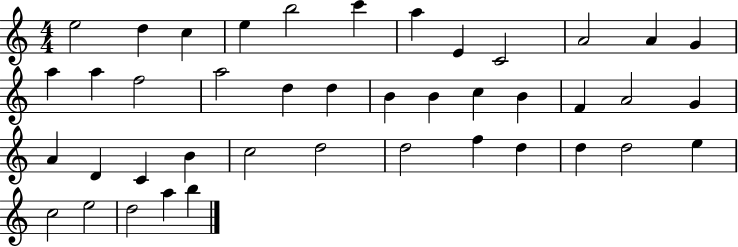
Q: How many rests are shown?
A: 0